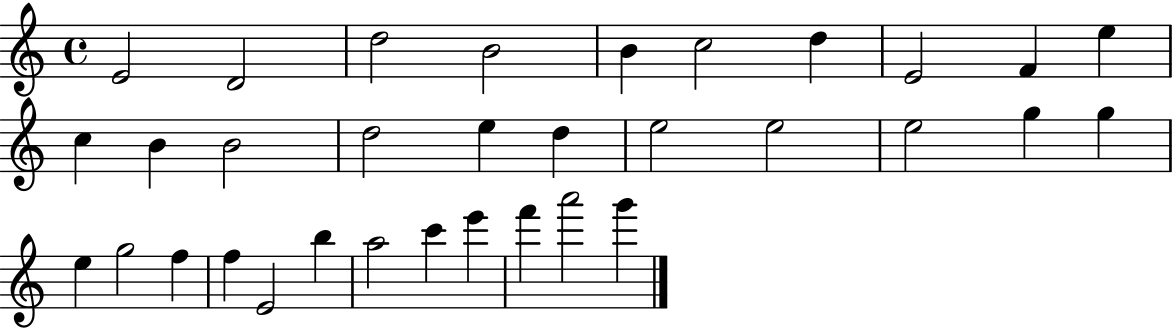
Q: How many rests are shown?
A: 0